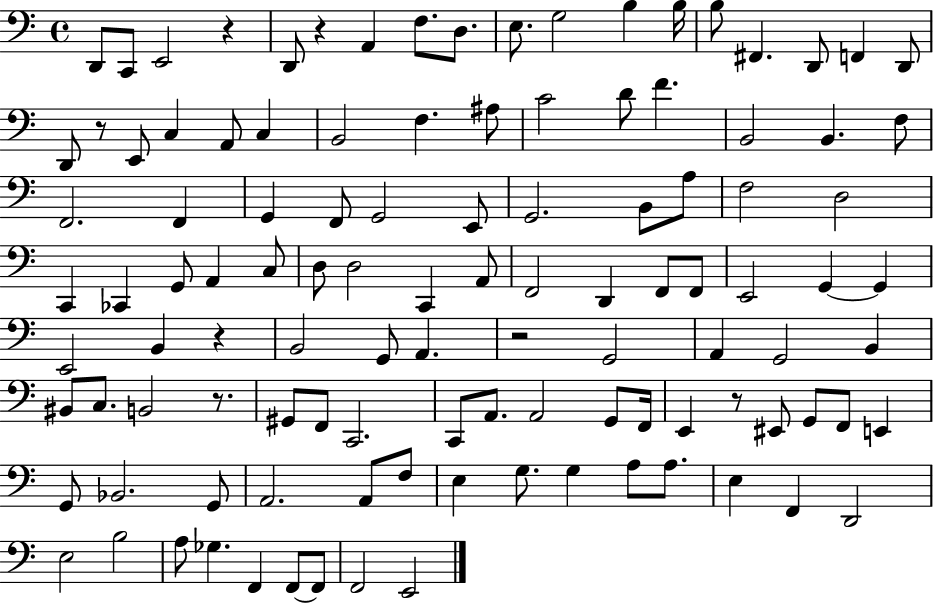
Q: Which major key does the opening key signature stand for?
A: C major